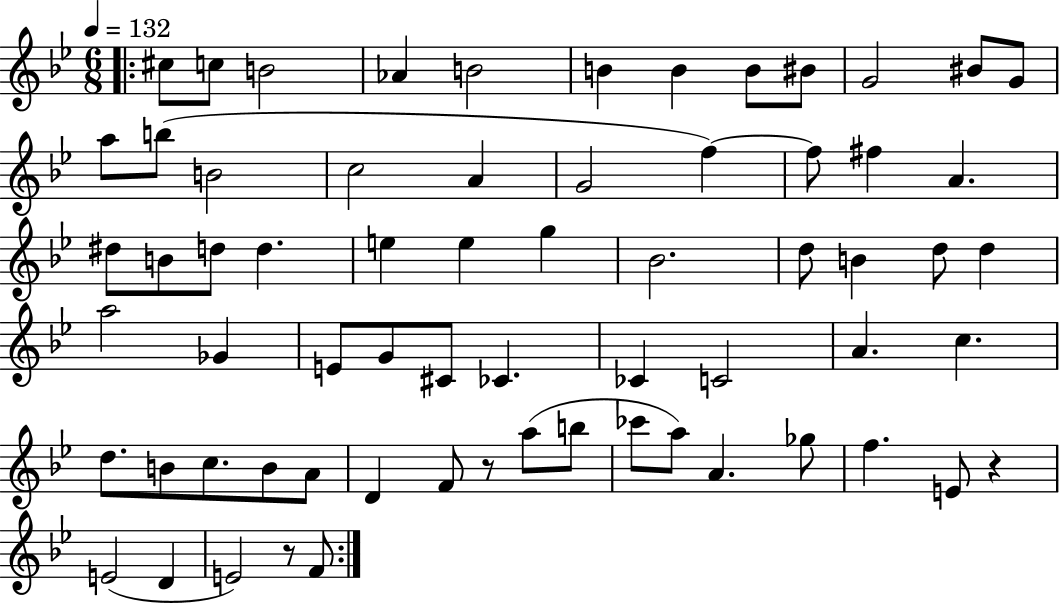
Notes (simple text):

C#5/e C5/e B4/h Ab4/q B4/h B4/q B4/q B4/e B#4/e G4/h B#4/e G4/e A5/e B5/e B4/h C5/h A4/q G4/h F5/q F5/e F#5/q A4/q. D#5/e B4/e D5/e D5/q. E5/q E5/q G5/q Bb4/h. D5/e B4/q D5/e D5/q A5/h Gb4/q E4/e G4/e C#4/e Cb4/q. Cb4/q C4/h A4/q. C5/q. D5/e. B4/e C5/e. B4/e A4/e D4/q F4/e R/e A5/e B5/e Cb6/e A5/e A4/q. Gb5/e F5/q. E4/e R/q E4/h D4/q E4/h R/e F4/e